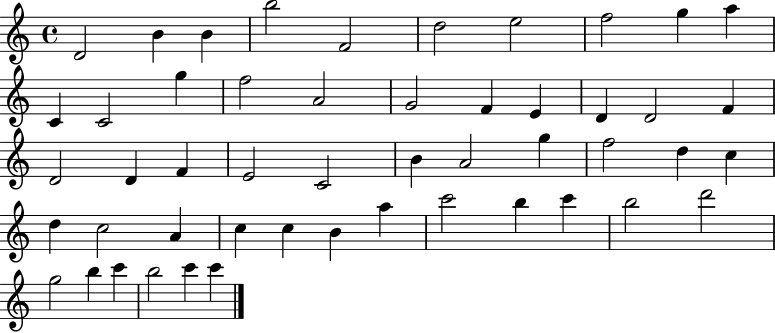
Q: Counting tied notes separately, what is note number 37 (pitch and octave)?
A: C5